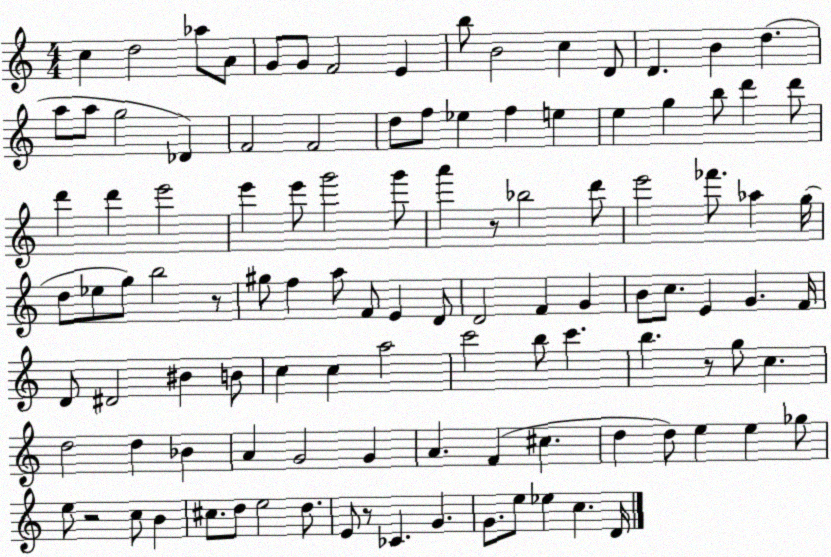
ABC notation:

X:1
T:
M:4/4
L:1/8
K:C
c2 d4 _a =A | G G F4 E2 | b B4 c2 D | D3 B2 (d3 |
a a g4 _D2) | F4 F4 | d f _e2 f2 =e2 | e2 g2 b d'2 d' |
d'2 d'2 e'4 | e'2 e' g'4 g' | a'2 z _b4 d' | e'4 _f'3/2 _a2 (g/2 |
d _e g) b4 z | ^g f2 a F E2 D | D4 F2 G2 | B c3/2 E2 G3 F/2 |
D ^D4 ^B2 =B | c2 c2 a4 | c'4 b c'3 | b3 z g c3 |
d4 d2 _B2 | A2 G4 G2 | A3 (F2 ^c3 | d2 d) e2 e2 _g |
e z4 c B2 | ^c3/2 d e4 d3/2 | E z _C3 G3 | G3/2 e _e2 c3 D/2 |]